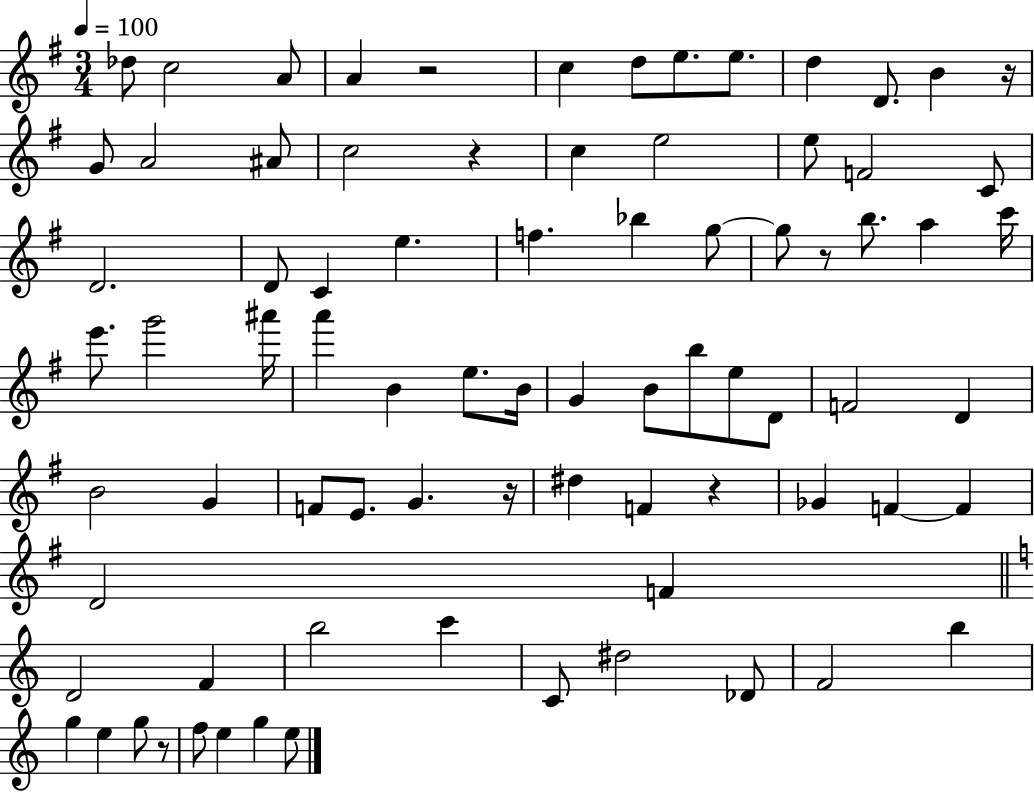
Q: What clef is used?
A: treble